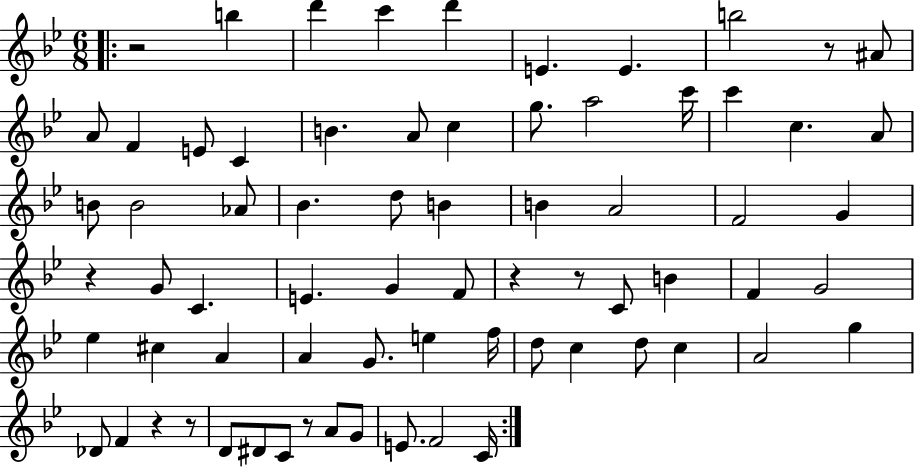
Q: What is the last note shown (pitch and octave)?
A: C4